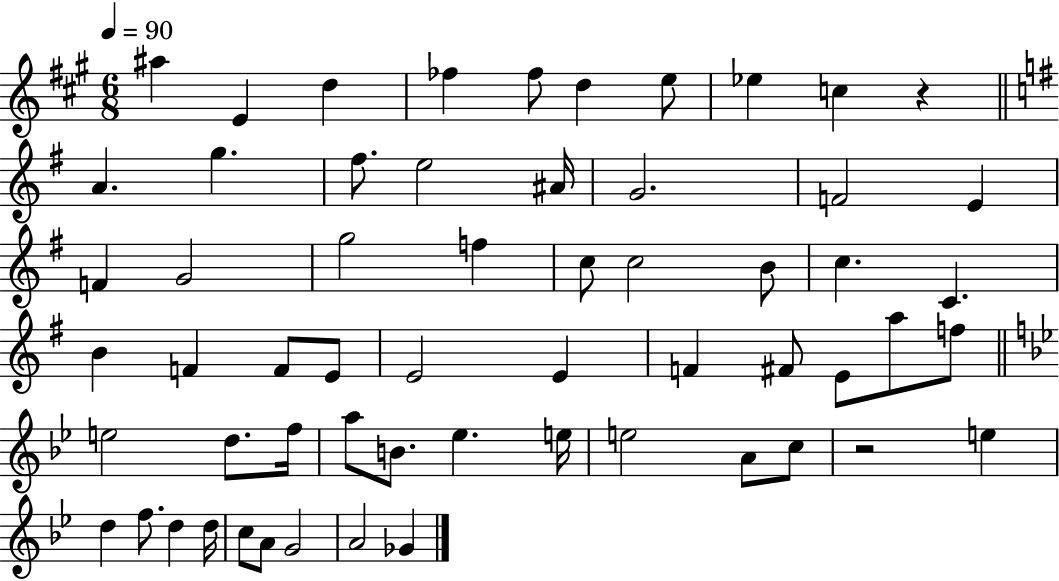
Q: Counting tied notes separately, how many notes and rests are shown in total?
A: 59